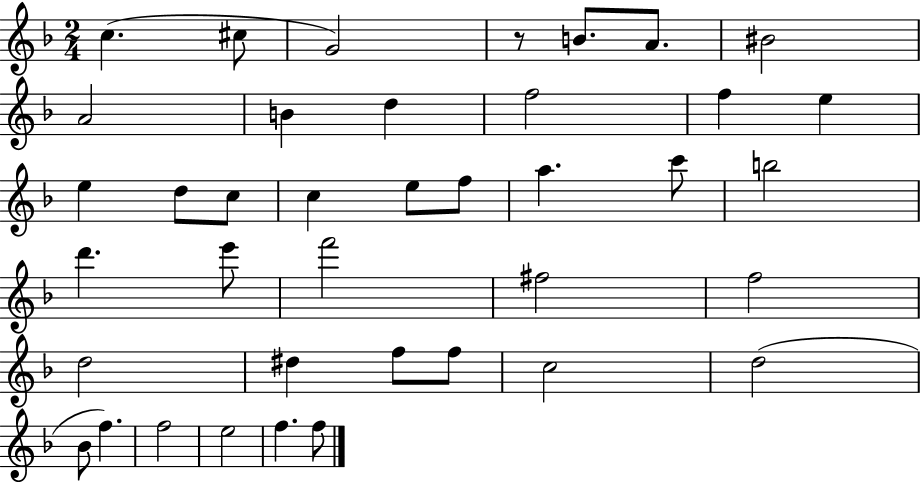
X:1
T:
M:2/4
L:1/8
K:F
(c3 ^c | G4) | z =B3/2 A3/2 | ^B4 |
A4 | =B2 d2 | f4 | f2 e2 |
e2 d c | c2 e f | a3 c' | =b4 |
d'3 e' | f'4 | ^f4 | f4 |
d4 | ^d2 f f | c4 | (d4 |
B f3) | f4 | e4 | f3 f |]